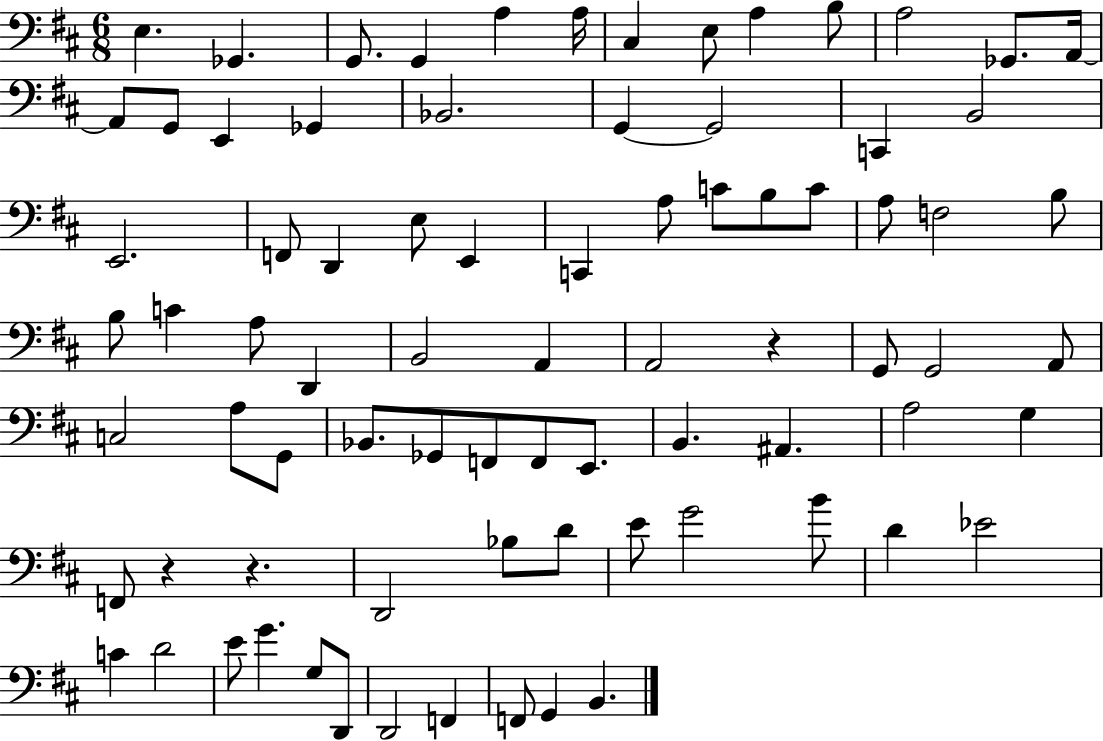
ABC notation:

X:1
T:
M:6/8
L:1/8
K:D clef=bass
E,3 _G,,3 | G,,3/2 G,,2 A,2 A,/2 | C,2 E, A,2 B, | A,4 _G,,3/2 A,,/2- |
A,, G,, E,,2 _G,,2 | _B,,6 | G,,2- G,,4 | =C,,2 B,,4 |
E,,6 | =F,, D,,2 E, E,,2 | =C,,2 A, =C B, =C | A, =F,4 B, |
B, =C2 A, D,,2 | B,,4 A,,2 | A,,4 z2 | G,, G,,4 A,, |
=C,4 A, G,, | _B,,3/2 _G,, =F,, =F,, E,,3/2 | B,,3 ^A,,3 | A,4 G,2 |
=F,, z2 z3 | D,,4 _B, D | E G4 B | D2 _E4 |
=C2 D4 | E G3 G, D,, | D,,4 =F,,2 | =F,, G,,2 B,,3 |]